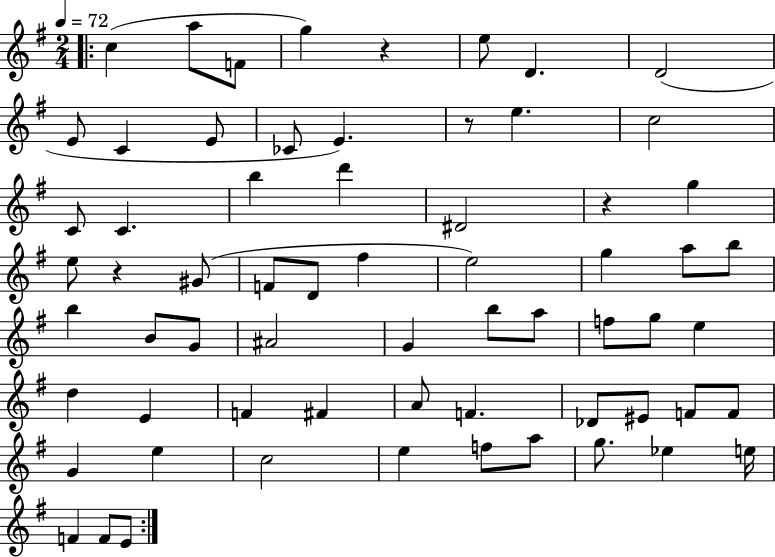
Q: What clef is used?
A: treble